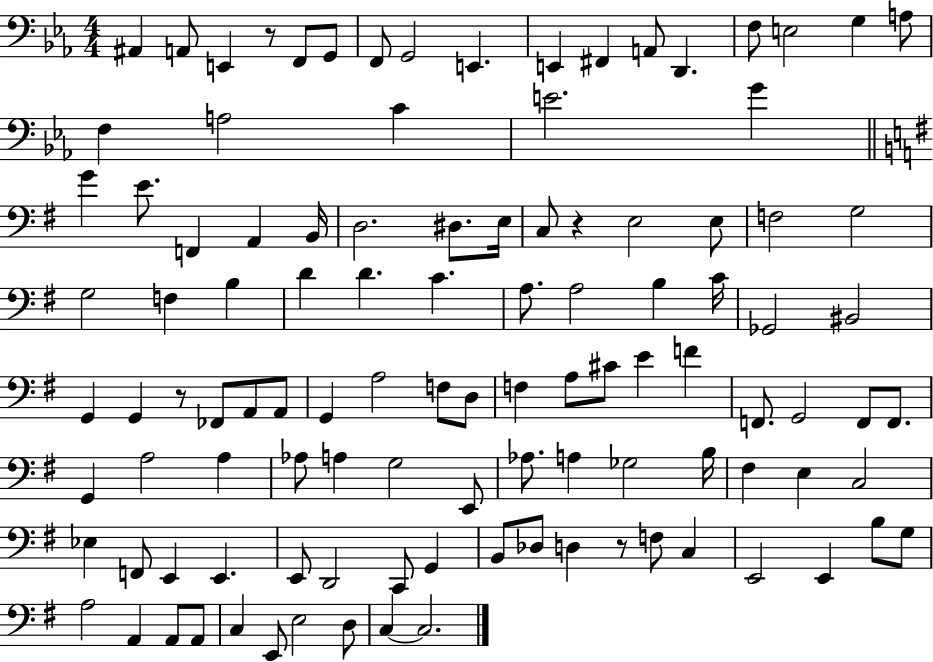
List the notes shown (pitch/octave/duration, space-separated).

A#2/q A2/e E2/q R/e F2/e G2/e F2/e G2/h E2/q. E2/q F#2/q A2/e D2/q. F3/e E3/h G3/q A3/e F3/q A3/h C4/q E4/h. G4/q G4/q E4/e. F2/q A2/q B2/s D3/h. D#3/e. E3/s C3/e R/q E3/h E3/e F3/h G3/h G3/h F3/q B3/q D4/q D4/q. C4/q. A3/e. A3/h B3/q C4/s Gb2/h B#2/h G2/q G2/q R/e Fb2/e A2/e A2/e G2/q A3/h F3/e D3/e F3/q A3/e C#4/e E4/q F4/q F2/e. G2/h F2/e F2/e. G2/q A3/h A3/q Ab3/e A3/q G3/h E2/e Ab3/e. A3/q Gb3/h B3/s F#3/q E3/q C3/h Eb3/q F2/e E2/q E2/q. E2/e D2/h C2/e G2/q B2/e Db3/e D3/q R/e F3/e C3/q E2/h E2/q B3/e G3/e A3/h A2/q A2/e A2/e C3/q E2/e E3/h D3/e C3/q C3/h.